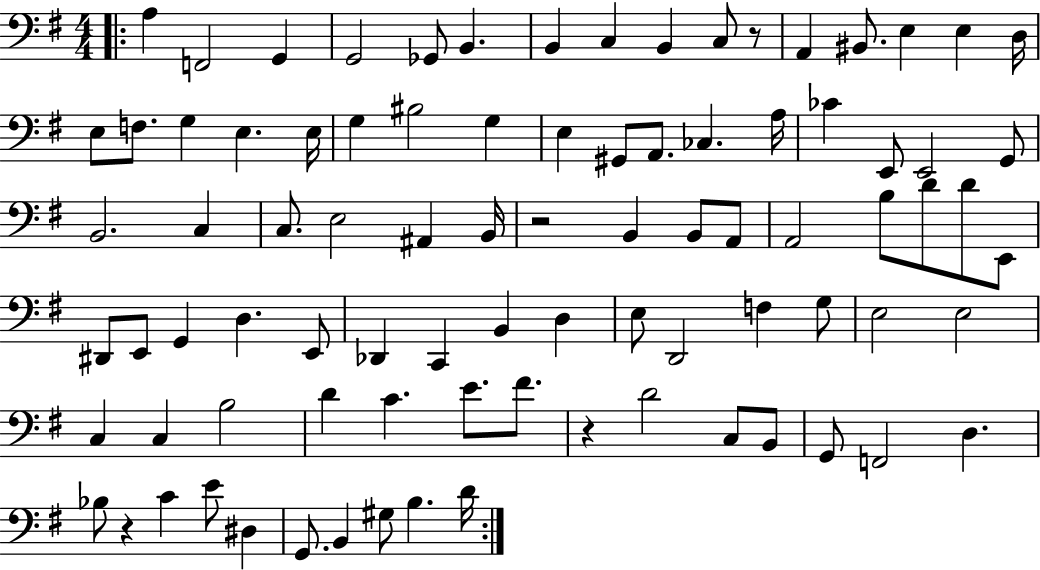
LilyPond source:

{
  \clef bass
  \numericTimeSignature
  \time 4/4
  \key g \major
  \repeat volta 2 { \bar ".|:" a4 f,2 g,4 | g,2 ges,8 b,4. | b,4 c4 b,4 c8 r8 | a,4 bis,8. e4 e4 d16 | \break e8 f8. g4 e4. e16 | g4 bis2 g4 | e4 gis,8 a,8. ces4. a16 | ces'4 e,8 e,2 g,8 | \break b,2. c4 | c8. e2 ais,4 b,16 | r2 b,4 b,8 a,8 | a,2 b8 d'8 d'8 e,8 | \break dis,8 e,8 g,4 d4. e,8 | des,4 c,4 b,4 d4 | e8 d,2 f4 g8 | e2 e2 | \break c4 c4 b2 | d'4 c'4. e'8. fis'8. | r4 d'2 c8 b,8 | g,8 f,2 d4. | \break bes8 r4 c'4 e'8 dis4 | g,8. b,4 gis8 b4. d'16 | }
}